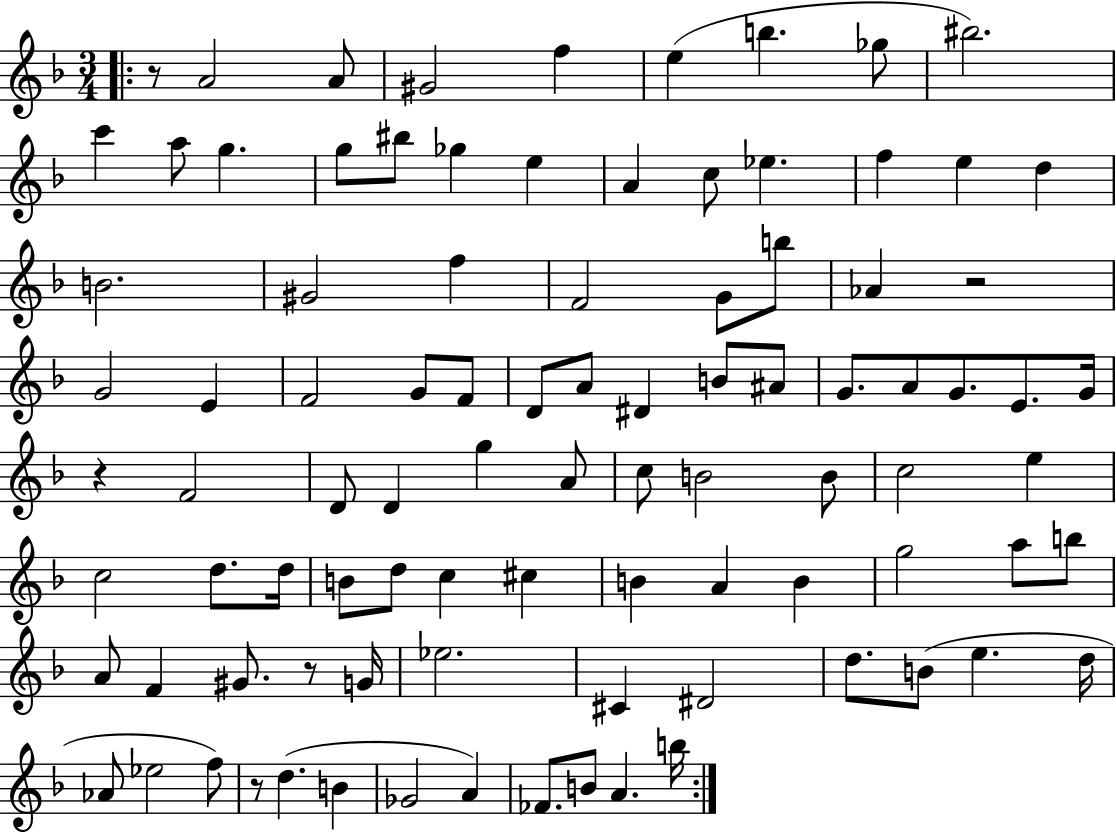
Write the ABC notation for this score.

X:1
T:
M:3/4
L:1/8
K:F
|: z A4 A | ^G4 f2 | (e2 =b3 _g | ^b6) |
c'2 a g3 | g ^b _g2 e2 | A2 c _e3 | f2 e2 d2 |
=B6 | ^G4 f2 | F4 G =b | _A2 z4 |
G4 E2 | F4 G F | D A ^D2 =B ^A | G3/2 A G3/2 E3/2 G/2 |
z2 F4 | D D2 g2 A | c =B4 =B | c4 e2 |
c4 d3/2 d/2 | =B d c2 ^c2 | =B2 A2 =B2 | g4 a =b |
A F2 ^G3/2 z =G/2 | _e6 | ^C2 ^D4 | d3/2 (=B e3 d/2 |
_A _e4 f) | z (d3 =B2 | _G4 A2) | _F3/2 =B A3 =b/2 :|